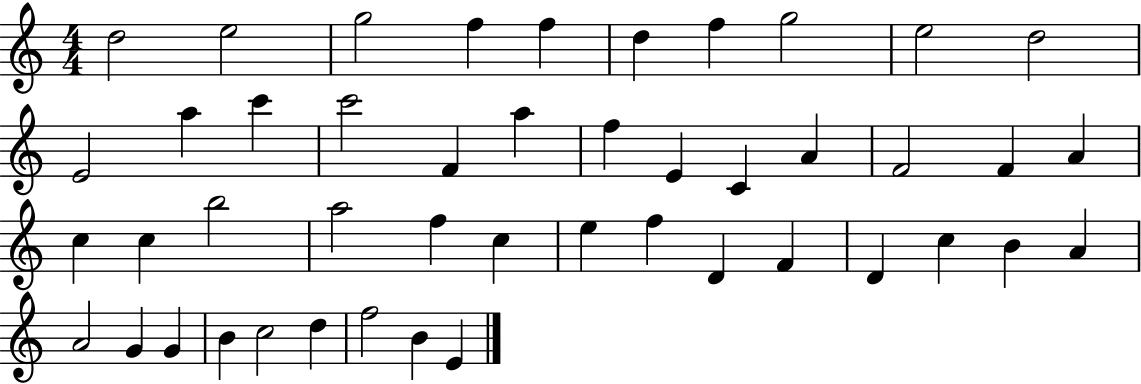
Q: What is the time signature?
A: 4/4